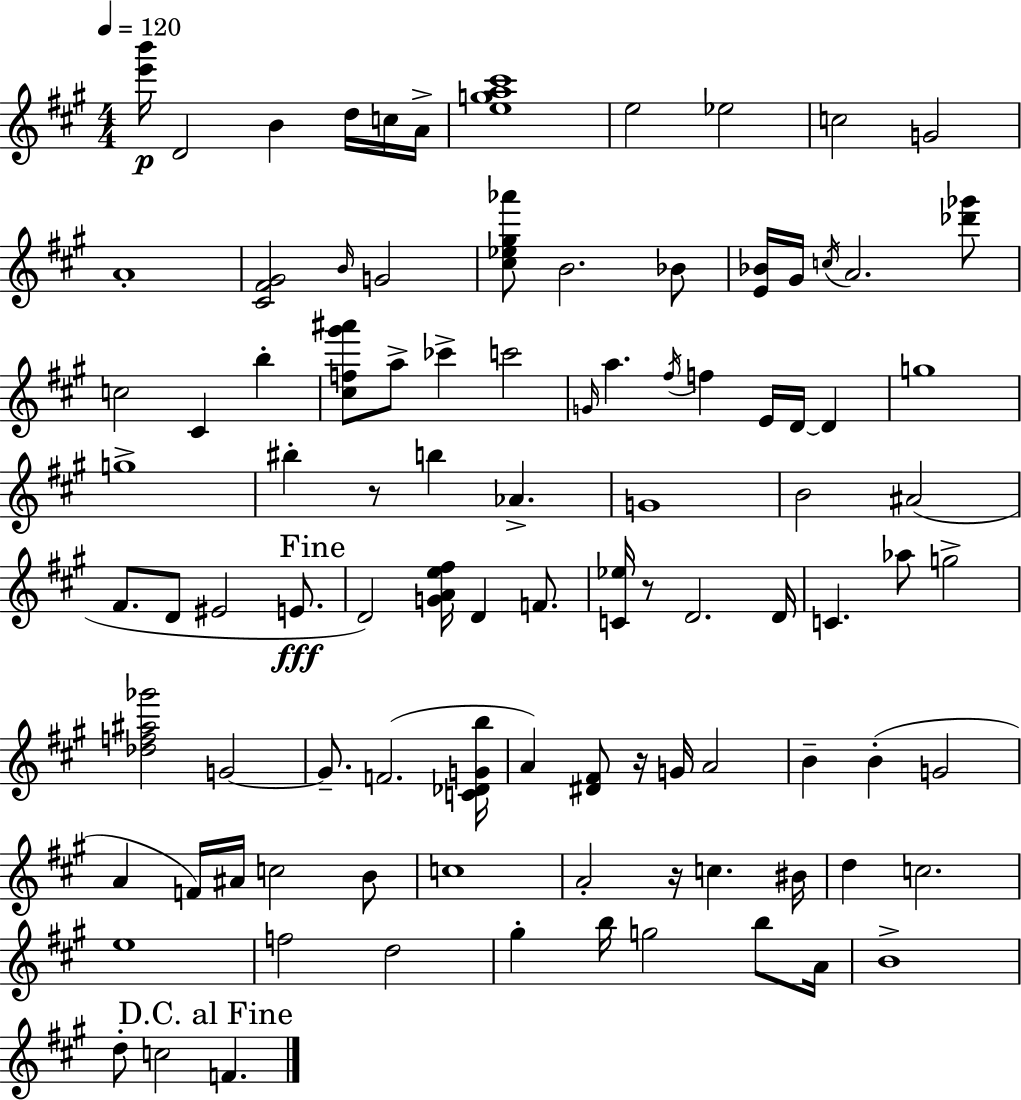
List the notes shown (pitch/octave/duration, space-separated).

[E6,B6]/s D4/h B4/q D5/s C5/s A4/s [E5,G5,A5,C#6]/w E5/h Eb5/h C5/h G4/h A4/w [C#4,F#4,G#4]/h {B4/s} G4/h [C#5,Eb5,G#5,Ab6]/e B4/h. Bb4/e [E4,Bb4]/s G#4/s {C5/s} A4/h. [Db6,Gb6]/e C5/h C#4/q B5/q [C#5,F5,G#6,A#6]/e A5/e Cb6/q C6/h {G4/s} A5/q. {F#5/s} F5/q E4/s D4/s D4/q G5/w G5/w B#5/q R/e B5/q Ab4/q. G4/w B4/h A#4/h F#4/e. D4/e E#4/h E4/e. D4/h [G4,A4,E5,F#5]/s D4/q F4/e. [C4,Eb5]/s R/e D4/h. D4/s C4/q. Ab5/e G5/h [Db5,F5,A#5,Gb6]/h G4/h G4/e. F4/h. [C4,Db4,G4,B5]/s A4/q [D#4,F#4]/e R/s G4/s A4/h B4/q B4/q G4/h A4/q F4/s A#4/s C5/h B4/e C5/w A4/h R/s C5/q. B#4/s D5/q C5/h. E5/w F5/h D5/h G#5/q B5/s G5/h B5/e A4/s B4/w D5/e C5/h F4/q.